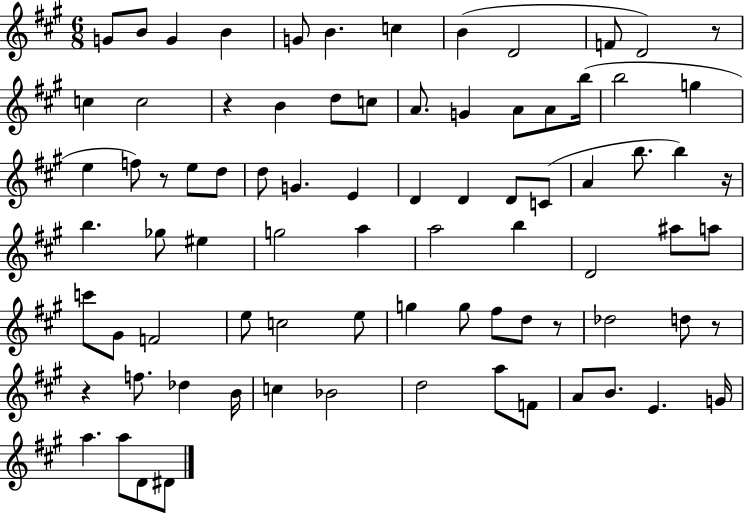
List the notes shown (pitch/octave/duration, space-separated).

G4/e B4/e G4/q B4/q G4/e B4/q. C5/q B4/q D4/h F4/e D4/h R/e C5/q C5/h R/q B4/q D5/e C5/e A4/e. G4/q A4/e A4/e B5/s B5/h G5/q E5/q F5/e R/e E5/e D5/e D5/e G4/q. E4/q D4/q D4/q D4/e C4/e A4/q B5/e. B5/q R/s B5/q. Gb5/e E#5/q G5/h A5/q A5/h B5/q D4/h A#5/e A5/e C6/e G#4/e F4/h E5/e C5/h E5/e G5/q G5/e F#5/e D5/e R/e Db5/h D5/e R/e R/q F5/e. Db5/q B4/s C5/q Bb4/h D5/h A5/e F4/e A4/e B4/e. E4/q. G4/s A5/q. A5/e D4/e D#4/e